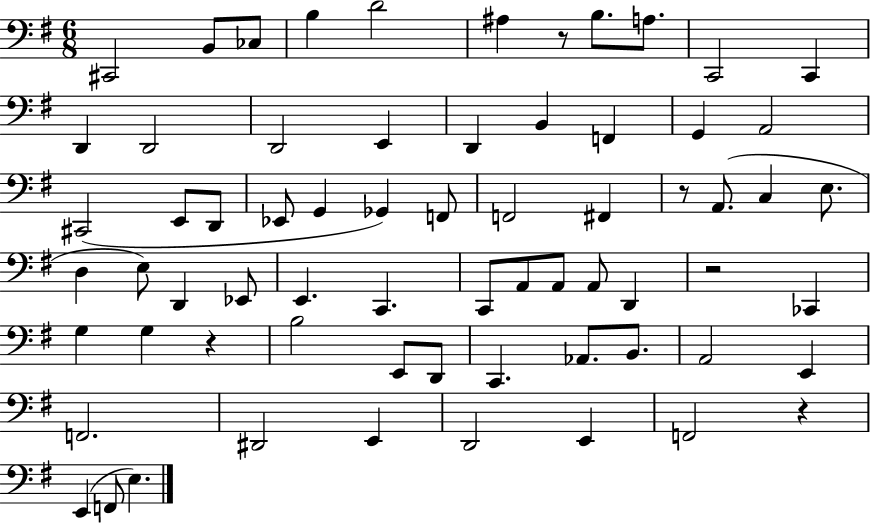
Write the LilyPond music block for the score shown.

{
  \clef bass
  \numericTimeSignature
  \time 6/8
  \key g \major
  cis,2 b,8 ces8 | b4 d'2 | ais4 r8 b8. a8. | c,2 c,4 | \break d,4 d,2 | d,2 e,4 | d,4 b,4 f,4 | g,4 a,2 | \break cis,2( e,8 d,8 | ees,8 g,4 ges,4) f,8 | f,2 fis,4 | r8 a,8.( c4 e8. | \break d4 e8) d,4 ees,8 | e,4. c,4. | c,8 a,8 a,8 a,8 d,4 | r2 ces,4 | \break g4 g4 r4 | b2 e,8 d,8 | c,4. aes,8. b,8. | a,2 e,4 | \break f,2. | dis,2 e,4 | d,2 e,4 | f,2 r4 | \break e,4( f,8 e4.) | \bar "|."
}